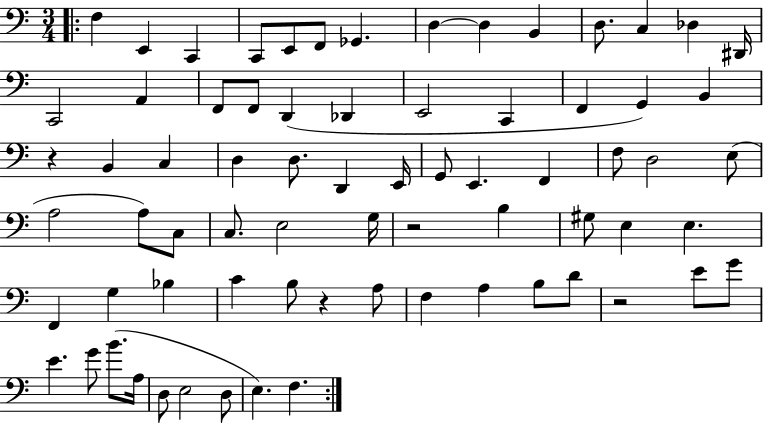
F3/q E2/q C2/q C2/e E2/e F2/e Gb2/q. D3/q D3/q B2/q D3/e. C3/q Db3/q D#2/s C2/h A2/q F2/e F2/e D2/q Db2/q E2/h C2/q F2/q G2/q B2/q R/q B2/q C3/q D3/q D3/e. D2/q E2/s G2/e E2/q. F2/q F3/e D3/h E3/e A3/h A3/e C3/e C3/e. E3/h G3/s R/h B3/q G#3/e E3/q E3/q. F2/q G3/q Bb3/q C4/q B3/e R/q A3/e F3/q A3/q B3/e D4/e R/h E4/e G4/e E4/q. G4/e B4/e. A3/s D3/e E3/h D3/e E3/q. F3/q.